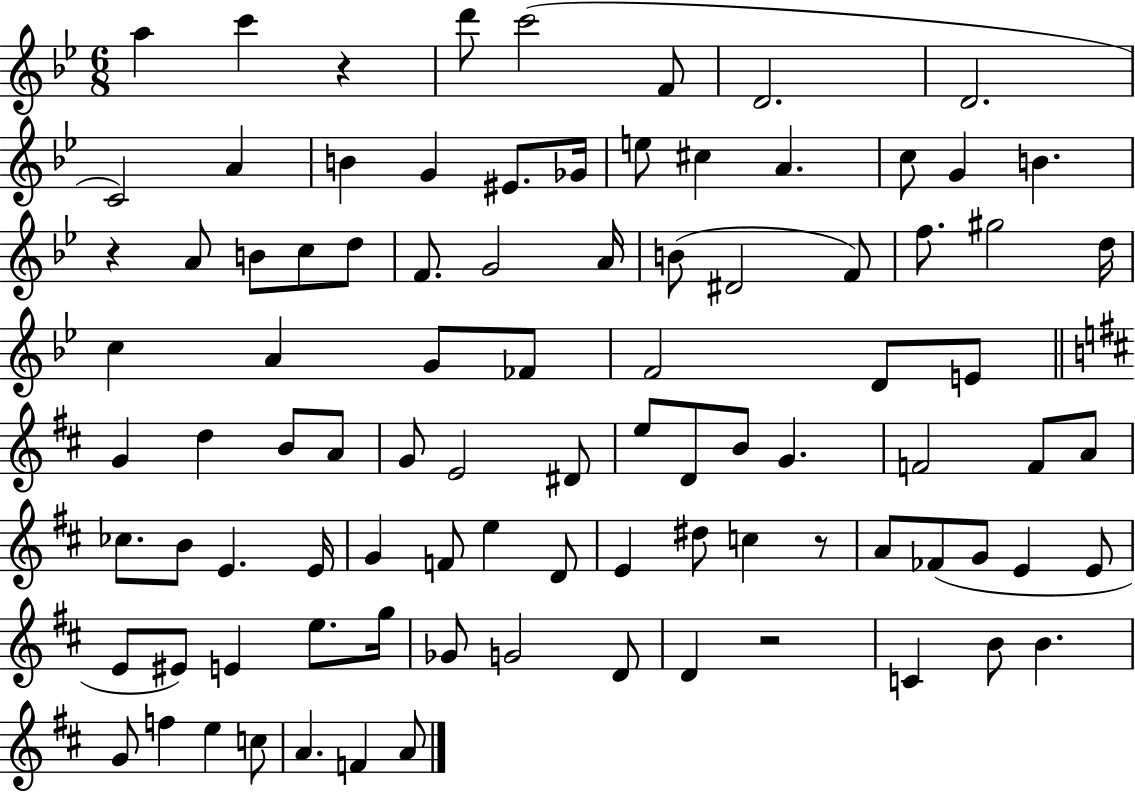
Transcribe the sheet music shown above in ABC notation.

X:1
T:
M:6/8
L:1/8
K:Bb
a2 c'2 z2 | d' (c'4 F | D6 | D6 |
C4) A2 | =B2 G2 ^E3/2 _G/2 | =e ^c2 A3 | c G2 =B3 |
z2 A =B c d | F3/2 G4 A/2 | (=B ^D4 F) | f3/2 ^g4 d/2 |
c2 A2 G _F | F4 D =E ||
K:D
G2 d2 B A | G E4 ^D | e D B G3 | =F4 =F A |
_c3/2 B E3 E/2 | G2 =F e2 D | E2 ^d =c2 z | A (_F G E2 E |
E ^E) =E2 =e3/2 g/2 | _G =G4 D | D2 z4 | =C2 B B3 |
G =f2 e2 =c | A3 =F2 A |]